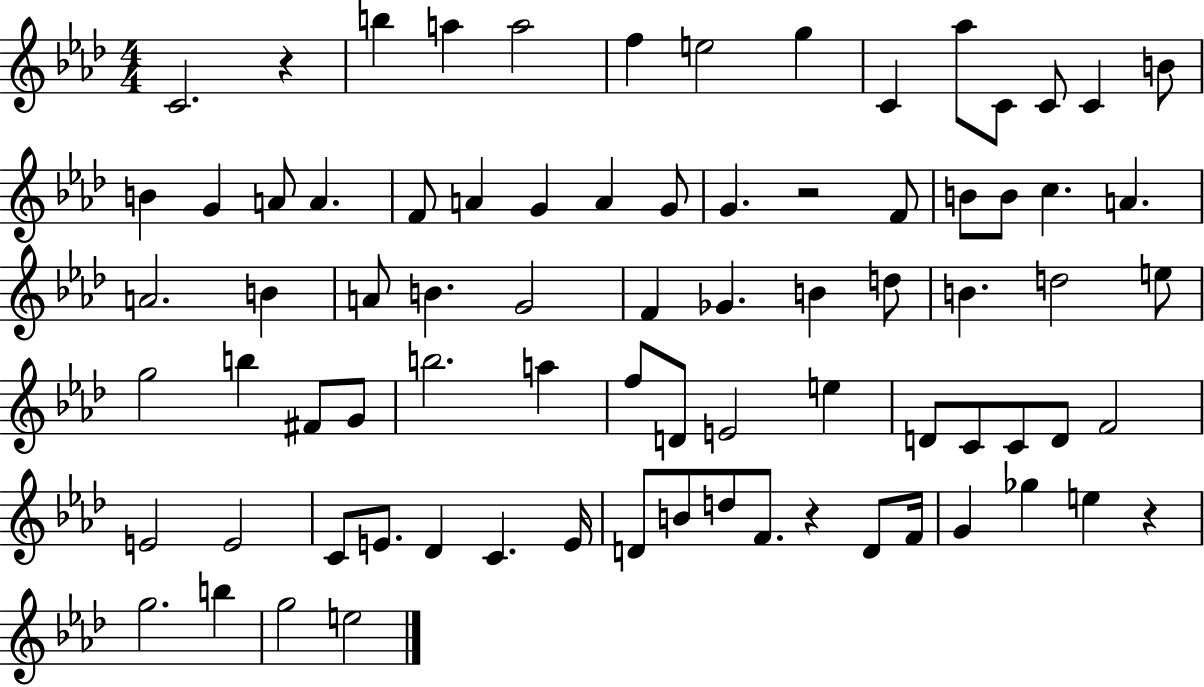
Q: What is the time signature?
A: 4/4